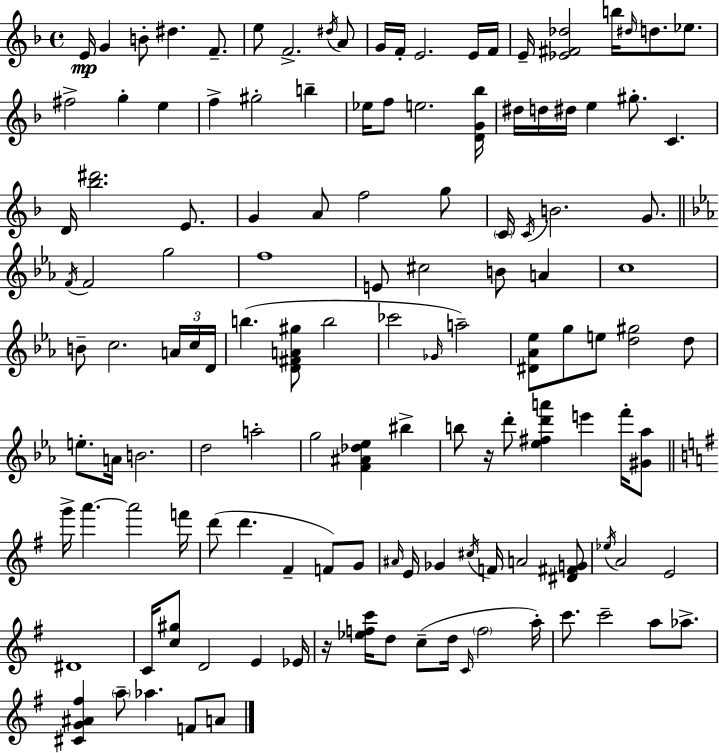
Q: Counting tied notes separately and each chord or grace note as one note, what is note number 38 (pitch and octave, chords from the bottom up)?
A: [Bb5,D#6]